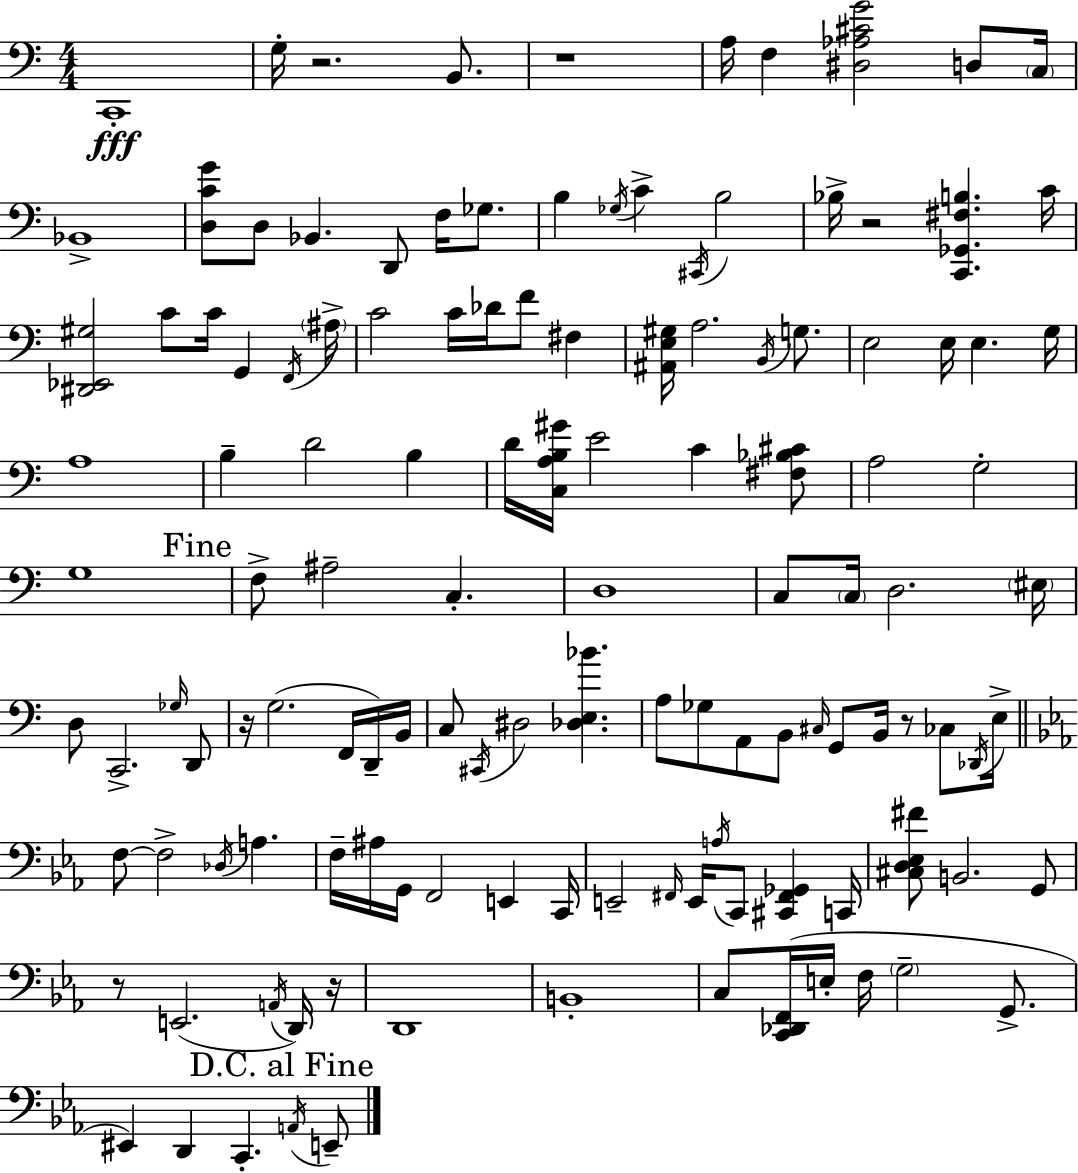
C2/w G3/s R/h. B2/e. R/w A3/s F3/q [D#3,Ab3,C#4,G4]/h D3/e C3/s Bb2/w [D3,C4,G4]/e D3/e Bb2/q. D2/e F3/s Gb3/e. B3/q {Gb3/s} C4/q {C#2/s} B3/h Bb3/s R/h [C2,Gb2,F#3,B3]/q. C4/s [D#2,Eb2,G#3]/h C4/e C4/s G2/q {F2/s} A#3/s C4/h C4/s Db4/s F4/e F#3/q [A#2,E3,G#3]/s A3/h. {B2/s} G3/e. E3/h E3/s E3/q. G3/s A3/w B3/q D4/h B3/q D4/s [C3,A3,B3,G#4]/s E4/h C4/q [F#3,Bb3,C#4]/e A3/h G3/h G3/w F3/e A#3/h C3/q. D3/w C3/e C3/s D3/h. E#3/s D3/e C2/h. {Gb3/s} D2/e R/s G3/h. F2/s D2/s B2/s C3/e {C#2/s} D#3/h [Db3,E3,Bb4]/q. A3/e Gb3/e A2/e B2/e {C#3/s} G2/e B2/s R/e Cb3/e {Db2/s} E3/s F3/e F3/h {Db3/s} A3/q. F3/s A#3/s G2/s F2/h E2/q C2/s E2/h {F#2/s} E2/s {A3/s} C2/e [C#2,F#2,Gb2]/q C2/s [C#3,D3,Eb3,F#4]/e B2/h. G2/e R/e E2/h. {A2/s} D2/s R/s D2/w B2/w C3/e [C2,Db2,F2]/s E3/s F3/s G3/h G2/e. E#2/q D2/q C2/q. {A2/s} E2/e